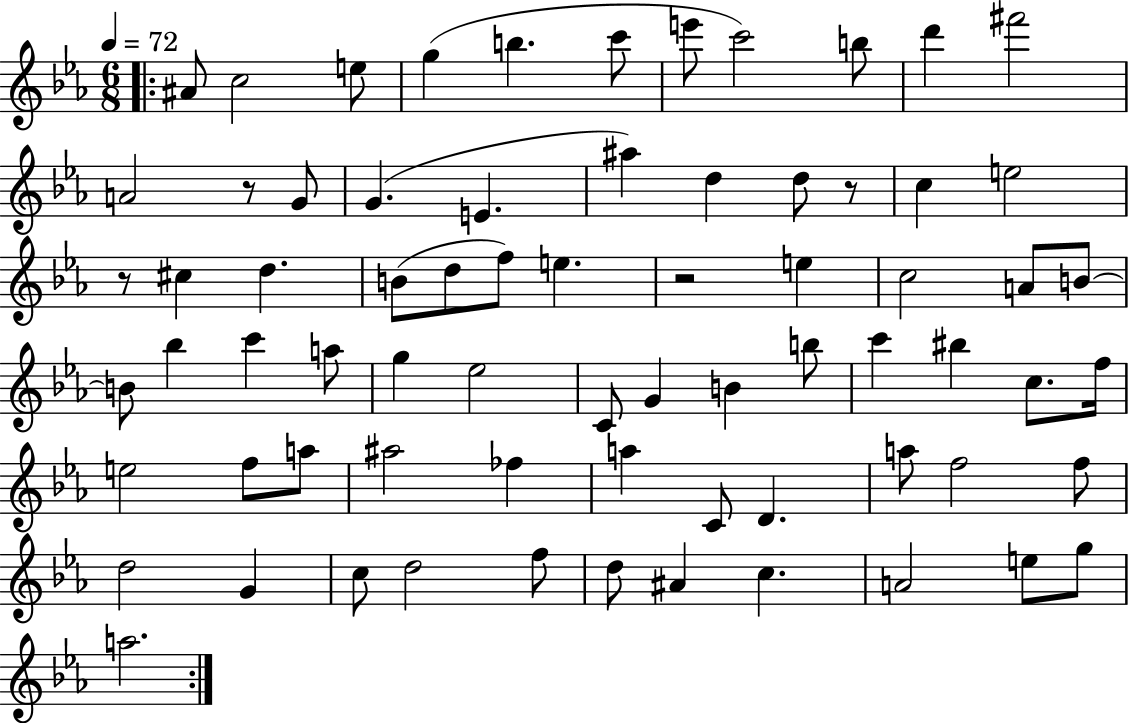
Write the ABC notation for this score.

X:1
T:
M:6/8
L:1/8
Q:1/4=72
K:Eb
|: ^A c4 =e | (g2 =b3 c' | =e' c'4) =b | d'2 ^f'4 |
=A4 z G | (G3 =E3 | ^a2) d2 d z | c2 =e4 |
z ^c2 d3 | (=B d f) =e3 | z4 =e2 | c4 =A =B- |
=B _b2 c'2 =a | g2 e4 | C G2 =B2 =b | c'2 ^b2 c3/2 f/2 |
=e4 f =a | ^a4 _f2 | =a2 C D3 | =a f4 f |
d4 G2 | c d4 f | d ^A2 c3 | =A4 =e g |
=a6 :|